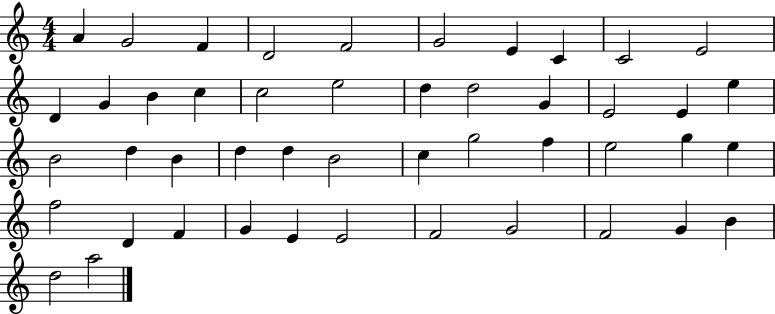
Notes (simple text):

A4/q G4/h F4/q D4/h F4/h G4/h E4/q C4/q C4/h E4/h D4/q G4/q B4/q C5/q C5/h E5/h D5/q D5/h G4/q E4/h E4/q E5/q B4/h D5/q B4/q D5/q D5/q B4/h C5/q G5/h F5/q E5/h G5/q E5/q F5/h D4/q F4/q G4/q E4/q E4/h F4/h G4/h F4/h G4/q B4/q D5/h A5/h